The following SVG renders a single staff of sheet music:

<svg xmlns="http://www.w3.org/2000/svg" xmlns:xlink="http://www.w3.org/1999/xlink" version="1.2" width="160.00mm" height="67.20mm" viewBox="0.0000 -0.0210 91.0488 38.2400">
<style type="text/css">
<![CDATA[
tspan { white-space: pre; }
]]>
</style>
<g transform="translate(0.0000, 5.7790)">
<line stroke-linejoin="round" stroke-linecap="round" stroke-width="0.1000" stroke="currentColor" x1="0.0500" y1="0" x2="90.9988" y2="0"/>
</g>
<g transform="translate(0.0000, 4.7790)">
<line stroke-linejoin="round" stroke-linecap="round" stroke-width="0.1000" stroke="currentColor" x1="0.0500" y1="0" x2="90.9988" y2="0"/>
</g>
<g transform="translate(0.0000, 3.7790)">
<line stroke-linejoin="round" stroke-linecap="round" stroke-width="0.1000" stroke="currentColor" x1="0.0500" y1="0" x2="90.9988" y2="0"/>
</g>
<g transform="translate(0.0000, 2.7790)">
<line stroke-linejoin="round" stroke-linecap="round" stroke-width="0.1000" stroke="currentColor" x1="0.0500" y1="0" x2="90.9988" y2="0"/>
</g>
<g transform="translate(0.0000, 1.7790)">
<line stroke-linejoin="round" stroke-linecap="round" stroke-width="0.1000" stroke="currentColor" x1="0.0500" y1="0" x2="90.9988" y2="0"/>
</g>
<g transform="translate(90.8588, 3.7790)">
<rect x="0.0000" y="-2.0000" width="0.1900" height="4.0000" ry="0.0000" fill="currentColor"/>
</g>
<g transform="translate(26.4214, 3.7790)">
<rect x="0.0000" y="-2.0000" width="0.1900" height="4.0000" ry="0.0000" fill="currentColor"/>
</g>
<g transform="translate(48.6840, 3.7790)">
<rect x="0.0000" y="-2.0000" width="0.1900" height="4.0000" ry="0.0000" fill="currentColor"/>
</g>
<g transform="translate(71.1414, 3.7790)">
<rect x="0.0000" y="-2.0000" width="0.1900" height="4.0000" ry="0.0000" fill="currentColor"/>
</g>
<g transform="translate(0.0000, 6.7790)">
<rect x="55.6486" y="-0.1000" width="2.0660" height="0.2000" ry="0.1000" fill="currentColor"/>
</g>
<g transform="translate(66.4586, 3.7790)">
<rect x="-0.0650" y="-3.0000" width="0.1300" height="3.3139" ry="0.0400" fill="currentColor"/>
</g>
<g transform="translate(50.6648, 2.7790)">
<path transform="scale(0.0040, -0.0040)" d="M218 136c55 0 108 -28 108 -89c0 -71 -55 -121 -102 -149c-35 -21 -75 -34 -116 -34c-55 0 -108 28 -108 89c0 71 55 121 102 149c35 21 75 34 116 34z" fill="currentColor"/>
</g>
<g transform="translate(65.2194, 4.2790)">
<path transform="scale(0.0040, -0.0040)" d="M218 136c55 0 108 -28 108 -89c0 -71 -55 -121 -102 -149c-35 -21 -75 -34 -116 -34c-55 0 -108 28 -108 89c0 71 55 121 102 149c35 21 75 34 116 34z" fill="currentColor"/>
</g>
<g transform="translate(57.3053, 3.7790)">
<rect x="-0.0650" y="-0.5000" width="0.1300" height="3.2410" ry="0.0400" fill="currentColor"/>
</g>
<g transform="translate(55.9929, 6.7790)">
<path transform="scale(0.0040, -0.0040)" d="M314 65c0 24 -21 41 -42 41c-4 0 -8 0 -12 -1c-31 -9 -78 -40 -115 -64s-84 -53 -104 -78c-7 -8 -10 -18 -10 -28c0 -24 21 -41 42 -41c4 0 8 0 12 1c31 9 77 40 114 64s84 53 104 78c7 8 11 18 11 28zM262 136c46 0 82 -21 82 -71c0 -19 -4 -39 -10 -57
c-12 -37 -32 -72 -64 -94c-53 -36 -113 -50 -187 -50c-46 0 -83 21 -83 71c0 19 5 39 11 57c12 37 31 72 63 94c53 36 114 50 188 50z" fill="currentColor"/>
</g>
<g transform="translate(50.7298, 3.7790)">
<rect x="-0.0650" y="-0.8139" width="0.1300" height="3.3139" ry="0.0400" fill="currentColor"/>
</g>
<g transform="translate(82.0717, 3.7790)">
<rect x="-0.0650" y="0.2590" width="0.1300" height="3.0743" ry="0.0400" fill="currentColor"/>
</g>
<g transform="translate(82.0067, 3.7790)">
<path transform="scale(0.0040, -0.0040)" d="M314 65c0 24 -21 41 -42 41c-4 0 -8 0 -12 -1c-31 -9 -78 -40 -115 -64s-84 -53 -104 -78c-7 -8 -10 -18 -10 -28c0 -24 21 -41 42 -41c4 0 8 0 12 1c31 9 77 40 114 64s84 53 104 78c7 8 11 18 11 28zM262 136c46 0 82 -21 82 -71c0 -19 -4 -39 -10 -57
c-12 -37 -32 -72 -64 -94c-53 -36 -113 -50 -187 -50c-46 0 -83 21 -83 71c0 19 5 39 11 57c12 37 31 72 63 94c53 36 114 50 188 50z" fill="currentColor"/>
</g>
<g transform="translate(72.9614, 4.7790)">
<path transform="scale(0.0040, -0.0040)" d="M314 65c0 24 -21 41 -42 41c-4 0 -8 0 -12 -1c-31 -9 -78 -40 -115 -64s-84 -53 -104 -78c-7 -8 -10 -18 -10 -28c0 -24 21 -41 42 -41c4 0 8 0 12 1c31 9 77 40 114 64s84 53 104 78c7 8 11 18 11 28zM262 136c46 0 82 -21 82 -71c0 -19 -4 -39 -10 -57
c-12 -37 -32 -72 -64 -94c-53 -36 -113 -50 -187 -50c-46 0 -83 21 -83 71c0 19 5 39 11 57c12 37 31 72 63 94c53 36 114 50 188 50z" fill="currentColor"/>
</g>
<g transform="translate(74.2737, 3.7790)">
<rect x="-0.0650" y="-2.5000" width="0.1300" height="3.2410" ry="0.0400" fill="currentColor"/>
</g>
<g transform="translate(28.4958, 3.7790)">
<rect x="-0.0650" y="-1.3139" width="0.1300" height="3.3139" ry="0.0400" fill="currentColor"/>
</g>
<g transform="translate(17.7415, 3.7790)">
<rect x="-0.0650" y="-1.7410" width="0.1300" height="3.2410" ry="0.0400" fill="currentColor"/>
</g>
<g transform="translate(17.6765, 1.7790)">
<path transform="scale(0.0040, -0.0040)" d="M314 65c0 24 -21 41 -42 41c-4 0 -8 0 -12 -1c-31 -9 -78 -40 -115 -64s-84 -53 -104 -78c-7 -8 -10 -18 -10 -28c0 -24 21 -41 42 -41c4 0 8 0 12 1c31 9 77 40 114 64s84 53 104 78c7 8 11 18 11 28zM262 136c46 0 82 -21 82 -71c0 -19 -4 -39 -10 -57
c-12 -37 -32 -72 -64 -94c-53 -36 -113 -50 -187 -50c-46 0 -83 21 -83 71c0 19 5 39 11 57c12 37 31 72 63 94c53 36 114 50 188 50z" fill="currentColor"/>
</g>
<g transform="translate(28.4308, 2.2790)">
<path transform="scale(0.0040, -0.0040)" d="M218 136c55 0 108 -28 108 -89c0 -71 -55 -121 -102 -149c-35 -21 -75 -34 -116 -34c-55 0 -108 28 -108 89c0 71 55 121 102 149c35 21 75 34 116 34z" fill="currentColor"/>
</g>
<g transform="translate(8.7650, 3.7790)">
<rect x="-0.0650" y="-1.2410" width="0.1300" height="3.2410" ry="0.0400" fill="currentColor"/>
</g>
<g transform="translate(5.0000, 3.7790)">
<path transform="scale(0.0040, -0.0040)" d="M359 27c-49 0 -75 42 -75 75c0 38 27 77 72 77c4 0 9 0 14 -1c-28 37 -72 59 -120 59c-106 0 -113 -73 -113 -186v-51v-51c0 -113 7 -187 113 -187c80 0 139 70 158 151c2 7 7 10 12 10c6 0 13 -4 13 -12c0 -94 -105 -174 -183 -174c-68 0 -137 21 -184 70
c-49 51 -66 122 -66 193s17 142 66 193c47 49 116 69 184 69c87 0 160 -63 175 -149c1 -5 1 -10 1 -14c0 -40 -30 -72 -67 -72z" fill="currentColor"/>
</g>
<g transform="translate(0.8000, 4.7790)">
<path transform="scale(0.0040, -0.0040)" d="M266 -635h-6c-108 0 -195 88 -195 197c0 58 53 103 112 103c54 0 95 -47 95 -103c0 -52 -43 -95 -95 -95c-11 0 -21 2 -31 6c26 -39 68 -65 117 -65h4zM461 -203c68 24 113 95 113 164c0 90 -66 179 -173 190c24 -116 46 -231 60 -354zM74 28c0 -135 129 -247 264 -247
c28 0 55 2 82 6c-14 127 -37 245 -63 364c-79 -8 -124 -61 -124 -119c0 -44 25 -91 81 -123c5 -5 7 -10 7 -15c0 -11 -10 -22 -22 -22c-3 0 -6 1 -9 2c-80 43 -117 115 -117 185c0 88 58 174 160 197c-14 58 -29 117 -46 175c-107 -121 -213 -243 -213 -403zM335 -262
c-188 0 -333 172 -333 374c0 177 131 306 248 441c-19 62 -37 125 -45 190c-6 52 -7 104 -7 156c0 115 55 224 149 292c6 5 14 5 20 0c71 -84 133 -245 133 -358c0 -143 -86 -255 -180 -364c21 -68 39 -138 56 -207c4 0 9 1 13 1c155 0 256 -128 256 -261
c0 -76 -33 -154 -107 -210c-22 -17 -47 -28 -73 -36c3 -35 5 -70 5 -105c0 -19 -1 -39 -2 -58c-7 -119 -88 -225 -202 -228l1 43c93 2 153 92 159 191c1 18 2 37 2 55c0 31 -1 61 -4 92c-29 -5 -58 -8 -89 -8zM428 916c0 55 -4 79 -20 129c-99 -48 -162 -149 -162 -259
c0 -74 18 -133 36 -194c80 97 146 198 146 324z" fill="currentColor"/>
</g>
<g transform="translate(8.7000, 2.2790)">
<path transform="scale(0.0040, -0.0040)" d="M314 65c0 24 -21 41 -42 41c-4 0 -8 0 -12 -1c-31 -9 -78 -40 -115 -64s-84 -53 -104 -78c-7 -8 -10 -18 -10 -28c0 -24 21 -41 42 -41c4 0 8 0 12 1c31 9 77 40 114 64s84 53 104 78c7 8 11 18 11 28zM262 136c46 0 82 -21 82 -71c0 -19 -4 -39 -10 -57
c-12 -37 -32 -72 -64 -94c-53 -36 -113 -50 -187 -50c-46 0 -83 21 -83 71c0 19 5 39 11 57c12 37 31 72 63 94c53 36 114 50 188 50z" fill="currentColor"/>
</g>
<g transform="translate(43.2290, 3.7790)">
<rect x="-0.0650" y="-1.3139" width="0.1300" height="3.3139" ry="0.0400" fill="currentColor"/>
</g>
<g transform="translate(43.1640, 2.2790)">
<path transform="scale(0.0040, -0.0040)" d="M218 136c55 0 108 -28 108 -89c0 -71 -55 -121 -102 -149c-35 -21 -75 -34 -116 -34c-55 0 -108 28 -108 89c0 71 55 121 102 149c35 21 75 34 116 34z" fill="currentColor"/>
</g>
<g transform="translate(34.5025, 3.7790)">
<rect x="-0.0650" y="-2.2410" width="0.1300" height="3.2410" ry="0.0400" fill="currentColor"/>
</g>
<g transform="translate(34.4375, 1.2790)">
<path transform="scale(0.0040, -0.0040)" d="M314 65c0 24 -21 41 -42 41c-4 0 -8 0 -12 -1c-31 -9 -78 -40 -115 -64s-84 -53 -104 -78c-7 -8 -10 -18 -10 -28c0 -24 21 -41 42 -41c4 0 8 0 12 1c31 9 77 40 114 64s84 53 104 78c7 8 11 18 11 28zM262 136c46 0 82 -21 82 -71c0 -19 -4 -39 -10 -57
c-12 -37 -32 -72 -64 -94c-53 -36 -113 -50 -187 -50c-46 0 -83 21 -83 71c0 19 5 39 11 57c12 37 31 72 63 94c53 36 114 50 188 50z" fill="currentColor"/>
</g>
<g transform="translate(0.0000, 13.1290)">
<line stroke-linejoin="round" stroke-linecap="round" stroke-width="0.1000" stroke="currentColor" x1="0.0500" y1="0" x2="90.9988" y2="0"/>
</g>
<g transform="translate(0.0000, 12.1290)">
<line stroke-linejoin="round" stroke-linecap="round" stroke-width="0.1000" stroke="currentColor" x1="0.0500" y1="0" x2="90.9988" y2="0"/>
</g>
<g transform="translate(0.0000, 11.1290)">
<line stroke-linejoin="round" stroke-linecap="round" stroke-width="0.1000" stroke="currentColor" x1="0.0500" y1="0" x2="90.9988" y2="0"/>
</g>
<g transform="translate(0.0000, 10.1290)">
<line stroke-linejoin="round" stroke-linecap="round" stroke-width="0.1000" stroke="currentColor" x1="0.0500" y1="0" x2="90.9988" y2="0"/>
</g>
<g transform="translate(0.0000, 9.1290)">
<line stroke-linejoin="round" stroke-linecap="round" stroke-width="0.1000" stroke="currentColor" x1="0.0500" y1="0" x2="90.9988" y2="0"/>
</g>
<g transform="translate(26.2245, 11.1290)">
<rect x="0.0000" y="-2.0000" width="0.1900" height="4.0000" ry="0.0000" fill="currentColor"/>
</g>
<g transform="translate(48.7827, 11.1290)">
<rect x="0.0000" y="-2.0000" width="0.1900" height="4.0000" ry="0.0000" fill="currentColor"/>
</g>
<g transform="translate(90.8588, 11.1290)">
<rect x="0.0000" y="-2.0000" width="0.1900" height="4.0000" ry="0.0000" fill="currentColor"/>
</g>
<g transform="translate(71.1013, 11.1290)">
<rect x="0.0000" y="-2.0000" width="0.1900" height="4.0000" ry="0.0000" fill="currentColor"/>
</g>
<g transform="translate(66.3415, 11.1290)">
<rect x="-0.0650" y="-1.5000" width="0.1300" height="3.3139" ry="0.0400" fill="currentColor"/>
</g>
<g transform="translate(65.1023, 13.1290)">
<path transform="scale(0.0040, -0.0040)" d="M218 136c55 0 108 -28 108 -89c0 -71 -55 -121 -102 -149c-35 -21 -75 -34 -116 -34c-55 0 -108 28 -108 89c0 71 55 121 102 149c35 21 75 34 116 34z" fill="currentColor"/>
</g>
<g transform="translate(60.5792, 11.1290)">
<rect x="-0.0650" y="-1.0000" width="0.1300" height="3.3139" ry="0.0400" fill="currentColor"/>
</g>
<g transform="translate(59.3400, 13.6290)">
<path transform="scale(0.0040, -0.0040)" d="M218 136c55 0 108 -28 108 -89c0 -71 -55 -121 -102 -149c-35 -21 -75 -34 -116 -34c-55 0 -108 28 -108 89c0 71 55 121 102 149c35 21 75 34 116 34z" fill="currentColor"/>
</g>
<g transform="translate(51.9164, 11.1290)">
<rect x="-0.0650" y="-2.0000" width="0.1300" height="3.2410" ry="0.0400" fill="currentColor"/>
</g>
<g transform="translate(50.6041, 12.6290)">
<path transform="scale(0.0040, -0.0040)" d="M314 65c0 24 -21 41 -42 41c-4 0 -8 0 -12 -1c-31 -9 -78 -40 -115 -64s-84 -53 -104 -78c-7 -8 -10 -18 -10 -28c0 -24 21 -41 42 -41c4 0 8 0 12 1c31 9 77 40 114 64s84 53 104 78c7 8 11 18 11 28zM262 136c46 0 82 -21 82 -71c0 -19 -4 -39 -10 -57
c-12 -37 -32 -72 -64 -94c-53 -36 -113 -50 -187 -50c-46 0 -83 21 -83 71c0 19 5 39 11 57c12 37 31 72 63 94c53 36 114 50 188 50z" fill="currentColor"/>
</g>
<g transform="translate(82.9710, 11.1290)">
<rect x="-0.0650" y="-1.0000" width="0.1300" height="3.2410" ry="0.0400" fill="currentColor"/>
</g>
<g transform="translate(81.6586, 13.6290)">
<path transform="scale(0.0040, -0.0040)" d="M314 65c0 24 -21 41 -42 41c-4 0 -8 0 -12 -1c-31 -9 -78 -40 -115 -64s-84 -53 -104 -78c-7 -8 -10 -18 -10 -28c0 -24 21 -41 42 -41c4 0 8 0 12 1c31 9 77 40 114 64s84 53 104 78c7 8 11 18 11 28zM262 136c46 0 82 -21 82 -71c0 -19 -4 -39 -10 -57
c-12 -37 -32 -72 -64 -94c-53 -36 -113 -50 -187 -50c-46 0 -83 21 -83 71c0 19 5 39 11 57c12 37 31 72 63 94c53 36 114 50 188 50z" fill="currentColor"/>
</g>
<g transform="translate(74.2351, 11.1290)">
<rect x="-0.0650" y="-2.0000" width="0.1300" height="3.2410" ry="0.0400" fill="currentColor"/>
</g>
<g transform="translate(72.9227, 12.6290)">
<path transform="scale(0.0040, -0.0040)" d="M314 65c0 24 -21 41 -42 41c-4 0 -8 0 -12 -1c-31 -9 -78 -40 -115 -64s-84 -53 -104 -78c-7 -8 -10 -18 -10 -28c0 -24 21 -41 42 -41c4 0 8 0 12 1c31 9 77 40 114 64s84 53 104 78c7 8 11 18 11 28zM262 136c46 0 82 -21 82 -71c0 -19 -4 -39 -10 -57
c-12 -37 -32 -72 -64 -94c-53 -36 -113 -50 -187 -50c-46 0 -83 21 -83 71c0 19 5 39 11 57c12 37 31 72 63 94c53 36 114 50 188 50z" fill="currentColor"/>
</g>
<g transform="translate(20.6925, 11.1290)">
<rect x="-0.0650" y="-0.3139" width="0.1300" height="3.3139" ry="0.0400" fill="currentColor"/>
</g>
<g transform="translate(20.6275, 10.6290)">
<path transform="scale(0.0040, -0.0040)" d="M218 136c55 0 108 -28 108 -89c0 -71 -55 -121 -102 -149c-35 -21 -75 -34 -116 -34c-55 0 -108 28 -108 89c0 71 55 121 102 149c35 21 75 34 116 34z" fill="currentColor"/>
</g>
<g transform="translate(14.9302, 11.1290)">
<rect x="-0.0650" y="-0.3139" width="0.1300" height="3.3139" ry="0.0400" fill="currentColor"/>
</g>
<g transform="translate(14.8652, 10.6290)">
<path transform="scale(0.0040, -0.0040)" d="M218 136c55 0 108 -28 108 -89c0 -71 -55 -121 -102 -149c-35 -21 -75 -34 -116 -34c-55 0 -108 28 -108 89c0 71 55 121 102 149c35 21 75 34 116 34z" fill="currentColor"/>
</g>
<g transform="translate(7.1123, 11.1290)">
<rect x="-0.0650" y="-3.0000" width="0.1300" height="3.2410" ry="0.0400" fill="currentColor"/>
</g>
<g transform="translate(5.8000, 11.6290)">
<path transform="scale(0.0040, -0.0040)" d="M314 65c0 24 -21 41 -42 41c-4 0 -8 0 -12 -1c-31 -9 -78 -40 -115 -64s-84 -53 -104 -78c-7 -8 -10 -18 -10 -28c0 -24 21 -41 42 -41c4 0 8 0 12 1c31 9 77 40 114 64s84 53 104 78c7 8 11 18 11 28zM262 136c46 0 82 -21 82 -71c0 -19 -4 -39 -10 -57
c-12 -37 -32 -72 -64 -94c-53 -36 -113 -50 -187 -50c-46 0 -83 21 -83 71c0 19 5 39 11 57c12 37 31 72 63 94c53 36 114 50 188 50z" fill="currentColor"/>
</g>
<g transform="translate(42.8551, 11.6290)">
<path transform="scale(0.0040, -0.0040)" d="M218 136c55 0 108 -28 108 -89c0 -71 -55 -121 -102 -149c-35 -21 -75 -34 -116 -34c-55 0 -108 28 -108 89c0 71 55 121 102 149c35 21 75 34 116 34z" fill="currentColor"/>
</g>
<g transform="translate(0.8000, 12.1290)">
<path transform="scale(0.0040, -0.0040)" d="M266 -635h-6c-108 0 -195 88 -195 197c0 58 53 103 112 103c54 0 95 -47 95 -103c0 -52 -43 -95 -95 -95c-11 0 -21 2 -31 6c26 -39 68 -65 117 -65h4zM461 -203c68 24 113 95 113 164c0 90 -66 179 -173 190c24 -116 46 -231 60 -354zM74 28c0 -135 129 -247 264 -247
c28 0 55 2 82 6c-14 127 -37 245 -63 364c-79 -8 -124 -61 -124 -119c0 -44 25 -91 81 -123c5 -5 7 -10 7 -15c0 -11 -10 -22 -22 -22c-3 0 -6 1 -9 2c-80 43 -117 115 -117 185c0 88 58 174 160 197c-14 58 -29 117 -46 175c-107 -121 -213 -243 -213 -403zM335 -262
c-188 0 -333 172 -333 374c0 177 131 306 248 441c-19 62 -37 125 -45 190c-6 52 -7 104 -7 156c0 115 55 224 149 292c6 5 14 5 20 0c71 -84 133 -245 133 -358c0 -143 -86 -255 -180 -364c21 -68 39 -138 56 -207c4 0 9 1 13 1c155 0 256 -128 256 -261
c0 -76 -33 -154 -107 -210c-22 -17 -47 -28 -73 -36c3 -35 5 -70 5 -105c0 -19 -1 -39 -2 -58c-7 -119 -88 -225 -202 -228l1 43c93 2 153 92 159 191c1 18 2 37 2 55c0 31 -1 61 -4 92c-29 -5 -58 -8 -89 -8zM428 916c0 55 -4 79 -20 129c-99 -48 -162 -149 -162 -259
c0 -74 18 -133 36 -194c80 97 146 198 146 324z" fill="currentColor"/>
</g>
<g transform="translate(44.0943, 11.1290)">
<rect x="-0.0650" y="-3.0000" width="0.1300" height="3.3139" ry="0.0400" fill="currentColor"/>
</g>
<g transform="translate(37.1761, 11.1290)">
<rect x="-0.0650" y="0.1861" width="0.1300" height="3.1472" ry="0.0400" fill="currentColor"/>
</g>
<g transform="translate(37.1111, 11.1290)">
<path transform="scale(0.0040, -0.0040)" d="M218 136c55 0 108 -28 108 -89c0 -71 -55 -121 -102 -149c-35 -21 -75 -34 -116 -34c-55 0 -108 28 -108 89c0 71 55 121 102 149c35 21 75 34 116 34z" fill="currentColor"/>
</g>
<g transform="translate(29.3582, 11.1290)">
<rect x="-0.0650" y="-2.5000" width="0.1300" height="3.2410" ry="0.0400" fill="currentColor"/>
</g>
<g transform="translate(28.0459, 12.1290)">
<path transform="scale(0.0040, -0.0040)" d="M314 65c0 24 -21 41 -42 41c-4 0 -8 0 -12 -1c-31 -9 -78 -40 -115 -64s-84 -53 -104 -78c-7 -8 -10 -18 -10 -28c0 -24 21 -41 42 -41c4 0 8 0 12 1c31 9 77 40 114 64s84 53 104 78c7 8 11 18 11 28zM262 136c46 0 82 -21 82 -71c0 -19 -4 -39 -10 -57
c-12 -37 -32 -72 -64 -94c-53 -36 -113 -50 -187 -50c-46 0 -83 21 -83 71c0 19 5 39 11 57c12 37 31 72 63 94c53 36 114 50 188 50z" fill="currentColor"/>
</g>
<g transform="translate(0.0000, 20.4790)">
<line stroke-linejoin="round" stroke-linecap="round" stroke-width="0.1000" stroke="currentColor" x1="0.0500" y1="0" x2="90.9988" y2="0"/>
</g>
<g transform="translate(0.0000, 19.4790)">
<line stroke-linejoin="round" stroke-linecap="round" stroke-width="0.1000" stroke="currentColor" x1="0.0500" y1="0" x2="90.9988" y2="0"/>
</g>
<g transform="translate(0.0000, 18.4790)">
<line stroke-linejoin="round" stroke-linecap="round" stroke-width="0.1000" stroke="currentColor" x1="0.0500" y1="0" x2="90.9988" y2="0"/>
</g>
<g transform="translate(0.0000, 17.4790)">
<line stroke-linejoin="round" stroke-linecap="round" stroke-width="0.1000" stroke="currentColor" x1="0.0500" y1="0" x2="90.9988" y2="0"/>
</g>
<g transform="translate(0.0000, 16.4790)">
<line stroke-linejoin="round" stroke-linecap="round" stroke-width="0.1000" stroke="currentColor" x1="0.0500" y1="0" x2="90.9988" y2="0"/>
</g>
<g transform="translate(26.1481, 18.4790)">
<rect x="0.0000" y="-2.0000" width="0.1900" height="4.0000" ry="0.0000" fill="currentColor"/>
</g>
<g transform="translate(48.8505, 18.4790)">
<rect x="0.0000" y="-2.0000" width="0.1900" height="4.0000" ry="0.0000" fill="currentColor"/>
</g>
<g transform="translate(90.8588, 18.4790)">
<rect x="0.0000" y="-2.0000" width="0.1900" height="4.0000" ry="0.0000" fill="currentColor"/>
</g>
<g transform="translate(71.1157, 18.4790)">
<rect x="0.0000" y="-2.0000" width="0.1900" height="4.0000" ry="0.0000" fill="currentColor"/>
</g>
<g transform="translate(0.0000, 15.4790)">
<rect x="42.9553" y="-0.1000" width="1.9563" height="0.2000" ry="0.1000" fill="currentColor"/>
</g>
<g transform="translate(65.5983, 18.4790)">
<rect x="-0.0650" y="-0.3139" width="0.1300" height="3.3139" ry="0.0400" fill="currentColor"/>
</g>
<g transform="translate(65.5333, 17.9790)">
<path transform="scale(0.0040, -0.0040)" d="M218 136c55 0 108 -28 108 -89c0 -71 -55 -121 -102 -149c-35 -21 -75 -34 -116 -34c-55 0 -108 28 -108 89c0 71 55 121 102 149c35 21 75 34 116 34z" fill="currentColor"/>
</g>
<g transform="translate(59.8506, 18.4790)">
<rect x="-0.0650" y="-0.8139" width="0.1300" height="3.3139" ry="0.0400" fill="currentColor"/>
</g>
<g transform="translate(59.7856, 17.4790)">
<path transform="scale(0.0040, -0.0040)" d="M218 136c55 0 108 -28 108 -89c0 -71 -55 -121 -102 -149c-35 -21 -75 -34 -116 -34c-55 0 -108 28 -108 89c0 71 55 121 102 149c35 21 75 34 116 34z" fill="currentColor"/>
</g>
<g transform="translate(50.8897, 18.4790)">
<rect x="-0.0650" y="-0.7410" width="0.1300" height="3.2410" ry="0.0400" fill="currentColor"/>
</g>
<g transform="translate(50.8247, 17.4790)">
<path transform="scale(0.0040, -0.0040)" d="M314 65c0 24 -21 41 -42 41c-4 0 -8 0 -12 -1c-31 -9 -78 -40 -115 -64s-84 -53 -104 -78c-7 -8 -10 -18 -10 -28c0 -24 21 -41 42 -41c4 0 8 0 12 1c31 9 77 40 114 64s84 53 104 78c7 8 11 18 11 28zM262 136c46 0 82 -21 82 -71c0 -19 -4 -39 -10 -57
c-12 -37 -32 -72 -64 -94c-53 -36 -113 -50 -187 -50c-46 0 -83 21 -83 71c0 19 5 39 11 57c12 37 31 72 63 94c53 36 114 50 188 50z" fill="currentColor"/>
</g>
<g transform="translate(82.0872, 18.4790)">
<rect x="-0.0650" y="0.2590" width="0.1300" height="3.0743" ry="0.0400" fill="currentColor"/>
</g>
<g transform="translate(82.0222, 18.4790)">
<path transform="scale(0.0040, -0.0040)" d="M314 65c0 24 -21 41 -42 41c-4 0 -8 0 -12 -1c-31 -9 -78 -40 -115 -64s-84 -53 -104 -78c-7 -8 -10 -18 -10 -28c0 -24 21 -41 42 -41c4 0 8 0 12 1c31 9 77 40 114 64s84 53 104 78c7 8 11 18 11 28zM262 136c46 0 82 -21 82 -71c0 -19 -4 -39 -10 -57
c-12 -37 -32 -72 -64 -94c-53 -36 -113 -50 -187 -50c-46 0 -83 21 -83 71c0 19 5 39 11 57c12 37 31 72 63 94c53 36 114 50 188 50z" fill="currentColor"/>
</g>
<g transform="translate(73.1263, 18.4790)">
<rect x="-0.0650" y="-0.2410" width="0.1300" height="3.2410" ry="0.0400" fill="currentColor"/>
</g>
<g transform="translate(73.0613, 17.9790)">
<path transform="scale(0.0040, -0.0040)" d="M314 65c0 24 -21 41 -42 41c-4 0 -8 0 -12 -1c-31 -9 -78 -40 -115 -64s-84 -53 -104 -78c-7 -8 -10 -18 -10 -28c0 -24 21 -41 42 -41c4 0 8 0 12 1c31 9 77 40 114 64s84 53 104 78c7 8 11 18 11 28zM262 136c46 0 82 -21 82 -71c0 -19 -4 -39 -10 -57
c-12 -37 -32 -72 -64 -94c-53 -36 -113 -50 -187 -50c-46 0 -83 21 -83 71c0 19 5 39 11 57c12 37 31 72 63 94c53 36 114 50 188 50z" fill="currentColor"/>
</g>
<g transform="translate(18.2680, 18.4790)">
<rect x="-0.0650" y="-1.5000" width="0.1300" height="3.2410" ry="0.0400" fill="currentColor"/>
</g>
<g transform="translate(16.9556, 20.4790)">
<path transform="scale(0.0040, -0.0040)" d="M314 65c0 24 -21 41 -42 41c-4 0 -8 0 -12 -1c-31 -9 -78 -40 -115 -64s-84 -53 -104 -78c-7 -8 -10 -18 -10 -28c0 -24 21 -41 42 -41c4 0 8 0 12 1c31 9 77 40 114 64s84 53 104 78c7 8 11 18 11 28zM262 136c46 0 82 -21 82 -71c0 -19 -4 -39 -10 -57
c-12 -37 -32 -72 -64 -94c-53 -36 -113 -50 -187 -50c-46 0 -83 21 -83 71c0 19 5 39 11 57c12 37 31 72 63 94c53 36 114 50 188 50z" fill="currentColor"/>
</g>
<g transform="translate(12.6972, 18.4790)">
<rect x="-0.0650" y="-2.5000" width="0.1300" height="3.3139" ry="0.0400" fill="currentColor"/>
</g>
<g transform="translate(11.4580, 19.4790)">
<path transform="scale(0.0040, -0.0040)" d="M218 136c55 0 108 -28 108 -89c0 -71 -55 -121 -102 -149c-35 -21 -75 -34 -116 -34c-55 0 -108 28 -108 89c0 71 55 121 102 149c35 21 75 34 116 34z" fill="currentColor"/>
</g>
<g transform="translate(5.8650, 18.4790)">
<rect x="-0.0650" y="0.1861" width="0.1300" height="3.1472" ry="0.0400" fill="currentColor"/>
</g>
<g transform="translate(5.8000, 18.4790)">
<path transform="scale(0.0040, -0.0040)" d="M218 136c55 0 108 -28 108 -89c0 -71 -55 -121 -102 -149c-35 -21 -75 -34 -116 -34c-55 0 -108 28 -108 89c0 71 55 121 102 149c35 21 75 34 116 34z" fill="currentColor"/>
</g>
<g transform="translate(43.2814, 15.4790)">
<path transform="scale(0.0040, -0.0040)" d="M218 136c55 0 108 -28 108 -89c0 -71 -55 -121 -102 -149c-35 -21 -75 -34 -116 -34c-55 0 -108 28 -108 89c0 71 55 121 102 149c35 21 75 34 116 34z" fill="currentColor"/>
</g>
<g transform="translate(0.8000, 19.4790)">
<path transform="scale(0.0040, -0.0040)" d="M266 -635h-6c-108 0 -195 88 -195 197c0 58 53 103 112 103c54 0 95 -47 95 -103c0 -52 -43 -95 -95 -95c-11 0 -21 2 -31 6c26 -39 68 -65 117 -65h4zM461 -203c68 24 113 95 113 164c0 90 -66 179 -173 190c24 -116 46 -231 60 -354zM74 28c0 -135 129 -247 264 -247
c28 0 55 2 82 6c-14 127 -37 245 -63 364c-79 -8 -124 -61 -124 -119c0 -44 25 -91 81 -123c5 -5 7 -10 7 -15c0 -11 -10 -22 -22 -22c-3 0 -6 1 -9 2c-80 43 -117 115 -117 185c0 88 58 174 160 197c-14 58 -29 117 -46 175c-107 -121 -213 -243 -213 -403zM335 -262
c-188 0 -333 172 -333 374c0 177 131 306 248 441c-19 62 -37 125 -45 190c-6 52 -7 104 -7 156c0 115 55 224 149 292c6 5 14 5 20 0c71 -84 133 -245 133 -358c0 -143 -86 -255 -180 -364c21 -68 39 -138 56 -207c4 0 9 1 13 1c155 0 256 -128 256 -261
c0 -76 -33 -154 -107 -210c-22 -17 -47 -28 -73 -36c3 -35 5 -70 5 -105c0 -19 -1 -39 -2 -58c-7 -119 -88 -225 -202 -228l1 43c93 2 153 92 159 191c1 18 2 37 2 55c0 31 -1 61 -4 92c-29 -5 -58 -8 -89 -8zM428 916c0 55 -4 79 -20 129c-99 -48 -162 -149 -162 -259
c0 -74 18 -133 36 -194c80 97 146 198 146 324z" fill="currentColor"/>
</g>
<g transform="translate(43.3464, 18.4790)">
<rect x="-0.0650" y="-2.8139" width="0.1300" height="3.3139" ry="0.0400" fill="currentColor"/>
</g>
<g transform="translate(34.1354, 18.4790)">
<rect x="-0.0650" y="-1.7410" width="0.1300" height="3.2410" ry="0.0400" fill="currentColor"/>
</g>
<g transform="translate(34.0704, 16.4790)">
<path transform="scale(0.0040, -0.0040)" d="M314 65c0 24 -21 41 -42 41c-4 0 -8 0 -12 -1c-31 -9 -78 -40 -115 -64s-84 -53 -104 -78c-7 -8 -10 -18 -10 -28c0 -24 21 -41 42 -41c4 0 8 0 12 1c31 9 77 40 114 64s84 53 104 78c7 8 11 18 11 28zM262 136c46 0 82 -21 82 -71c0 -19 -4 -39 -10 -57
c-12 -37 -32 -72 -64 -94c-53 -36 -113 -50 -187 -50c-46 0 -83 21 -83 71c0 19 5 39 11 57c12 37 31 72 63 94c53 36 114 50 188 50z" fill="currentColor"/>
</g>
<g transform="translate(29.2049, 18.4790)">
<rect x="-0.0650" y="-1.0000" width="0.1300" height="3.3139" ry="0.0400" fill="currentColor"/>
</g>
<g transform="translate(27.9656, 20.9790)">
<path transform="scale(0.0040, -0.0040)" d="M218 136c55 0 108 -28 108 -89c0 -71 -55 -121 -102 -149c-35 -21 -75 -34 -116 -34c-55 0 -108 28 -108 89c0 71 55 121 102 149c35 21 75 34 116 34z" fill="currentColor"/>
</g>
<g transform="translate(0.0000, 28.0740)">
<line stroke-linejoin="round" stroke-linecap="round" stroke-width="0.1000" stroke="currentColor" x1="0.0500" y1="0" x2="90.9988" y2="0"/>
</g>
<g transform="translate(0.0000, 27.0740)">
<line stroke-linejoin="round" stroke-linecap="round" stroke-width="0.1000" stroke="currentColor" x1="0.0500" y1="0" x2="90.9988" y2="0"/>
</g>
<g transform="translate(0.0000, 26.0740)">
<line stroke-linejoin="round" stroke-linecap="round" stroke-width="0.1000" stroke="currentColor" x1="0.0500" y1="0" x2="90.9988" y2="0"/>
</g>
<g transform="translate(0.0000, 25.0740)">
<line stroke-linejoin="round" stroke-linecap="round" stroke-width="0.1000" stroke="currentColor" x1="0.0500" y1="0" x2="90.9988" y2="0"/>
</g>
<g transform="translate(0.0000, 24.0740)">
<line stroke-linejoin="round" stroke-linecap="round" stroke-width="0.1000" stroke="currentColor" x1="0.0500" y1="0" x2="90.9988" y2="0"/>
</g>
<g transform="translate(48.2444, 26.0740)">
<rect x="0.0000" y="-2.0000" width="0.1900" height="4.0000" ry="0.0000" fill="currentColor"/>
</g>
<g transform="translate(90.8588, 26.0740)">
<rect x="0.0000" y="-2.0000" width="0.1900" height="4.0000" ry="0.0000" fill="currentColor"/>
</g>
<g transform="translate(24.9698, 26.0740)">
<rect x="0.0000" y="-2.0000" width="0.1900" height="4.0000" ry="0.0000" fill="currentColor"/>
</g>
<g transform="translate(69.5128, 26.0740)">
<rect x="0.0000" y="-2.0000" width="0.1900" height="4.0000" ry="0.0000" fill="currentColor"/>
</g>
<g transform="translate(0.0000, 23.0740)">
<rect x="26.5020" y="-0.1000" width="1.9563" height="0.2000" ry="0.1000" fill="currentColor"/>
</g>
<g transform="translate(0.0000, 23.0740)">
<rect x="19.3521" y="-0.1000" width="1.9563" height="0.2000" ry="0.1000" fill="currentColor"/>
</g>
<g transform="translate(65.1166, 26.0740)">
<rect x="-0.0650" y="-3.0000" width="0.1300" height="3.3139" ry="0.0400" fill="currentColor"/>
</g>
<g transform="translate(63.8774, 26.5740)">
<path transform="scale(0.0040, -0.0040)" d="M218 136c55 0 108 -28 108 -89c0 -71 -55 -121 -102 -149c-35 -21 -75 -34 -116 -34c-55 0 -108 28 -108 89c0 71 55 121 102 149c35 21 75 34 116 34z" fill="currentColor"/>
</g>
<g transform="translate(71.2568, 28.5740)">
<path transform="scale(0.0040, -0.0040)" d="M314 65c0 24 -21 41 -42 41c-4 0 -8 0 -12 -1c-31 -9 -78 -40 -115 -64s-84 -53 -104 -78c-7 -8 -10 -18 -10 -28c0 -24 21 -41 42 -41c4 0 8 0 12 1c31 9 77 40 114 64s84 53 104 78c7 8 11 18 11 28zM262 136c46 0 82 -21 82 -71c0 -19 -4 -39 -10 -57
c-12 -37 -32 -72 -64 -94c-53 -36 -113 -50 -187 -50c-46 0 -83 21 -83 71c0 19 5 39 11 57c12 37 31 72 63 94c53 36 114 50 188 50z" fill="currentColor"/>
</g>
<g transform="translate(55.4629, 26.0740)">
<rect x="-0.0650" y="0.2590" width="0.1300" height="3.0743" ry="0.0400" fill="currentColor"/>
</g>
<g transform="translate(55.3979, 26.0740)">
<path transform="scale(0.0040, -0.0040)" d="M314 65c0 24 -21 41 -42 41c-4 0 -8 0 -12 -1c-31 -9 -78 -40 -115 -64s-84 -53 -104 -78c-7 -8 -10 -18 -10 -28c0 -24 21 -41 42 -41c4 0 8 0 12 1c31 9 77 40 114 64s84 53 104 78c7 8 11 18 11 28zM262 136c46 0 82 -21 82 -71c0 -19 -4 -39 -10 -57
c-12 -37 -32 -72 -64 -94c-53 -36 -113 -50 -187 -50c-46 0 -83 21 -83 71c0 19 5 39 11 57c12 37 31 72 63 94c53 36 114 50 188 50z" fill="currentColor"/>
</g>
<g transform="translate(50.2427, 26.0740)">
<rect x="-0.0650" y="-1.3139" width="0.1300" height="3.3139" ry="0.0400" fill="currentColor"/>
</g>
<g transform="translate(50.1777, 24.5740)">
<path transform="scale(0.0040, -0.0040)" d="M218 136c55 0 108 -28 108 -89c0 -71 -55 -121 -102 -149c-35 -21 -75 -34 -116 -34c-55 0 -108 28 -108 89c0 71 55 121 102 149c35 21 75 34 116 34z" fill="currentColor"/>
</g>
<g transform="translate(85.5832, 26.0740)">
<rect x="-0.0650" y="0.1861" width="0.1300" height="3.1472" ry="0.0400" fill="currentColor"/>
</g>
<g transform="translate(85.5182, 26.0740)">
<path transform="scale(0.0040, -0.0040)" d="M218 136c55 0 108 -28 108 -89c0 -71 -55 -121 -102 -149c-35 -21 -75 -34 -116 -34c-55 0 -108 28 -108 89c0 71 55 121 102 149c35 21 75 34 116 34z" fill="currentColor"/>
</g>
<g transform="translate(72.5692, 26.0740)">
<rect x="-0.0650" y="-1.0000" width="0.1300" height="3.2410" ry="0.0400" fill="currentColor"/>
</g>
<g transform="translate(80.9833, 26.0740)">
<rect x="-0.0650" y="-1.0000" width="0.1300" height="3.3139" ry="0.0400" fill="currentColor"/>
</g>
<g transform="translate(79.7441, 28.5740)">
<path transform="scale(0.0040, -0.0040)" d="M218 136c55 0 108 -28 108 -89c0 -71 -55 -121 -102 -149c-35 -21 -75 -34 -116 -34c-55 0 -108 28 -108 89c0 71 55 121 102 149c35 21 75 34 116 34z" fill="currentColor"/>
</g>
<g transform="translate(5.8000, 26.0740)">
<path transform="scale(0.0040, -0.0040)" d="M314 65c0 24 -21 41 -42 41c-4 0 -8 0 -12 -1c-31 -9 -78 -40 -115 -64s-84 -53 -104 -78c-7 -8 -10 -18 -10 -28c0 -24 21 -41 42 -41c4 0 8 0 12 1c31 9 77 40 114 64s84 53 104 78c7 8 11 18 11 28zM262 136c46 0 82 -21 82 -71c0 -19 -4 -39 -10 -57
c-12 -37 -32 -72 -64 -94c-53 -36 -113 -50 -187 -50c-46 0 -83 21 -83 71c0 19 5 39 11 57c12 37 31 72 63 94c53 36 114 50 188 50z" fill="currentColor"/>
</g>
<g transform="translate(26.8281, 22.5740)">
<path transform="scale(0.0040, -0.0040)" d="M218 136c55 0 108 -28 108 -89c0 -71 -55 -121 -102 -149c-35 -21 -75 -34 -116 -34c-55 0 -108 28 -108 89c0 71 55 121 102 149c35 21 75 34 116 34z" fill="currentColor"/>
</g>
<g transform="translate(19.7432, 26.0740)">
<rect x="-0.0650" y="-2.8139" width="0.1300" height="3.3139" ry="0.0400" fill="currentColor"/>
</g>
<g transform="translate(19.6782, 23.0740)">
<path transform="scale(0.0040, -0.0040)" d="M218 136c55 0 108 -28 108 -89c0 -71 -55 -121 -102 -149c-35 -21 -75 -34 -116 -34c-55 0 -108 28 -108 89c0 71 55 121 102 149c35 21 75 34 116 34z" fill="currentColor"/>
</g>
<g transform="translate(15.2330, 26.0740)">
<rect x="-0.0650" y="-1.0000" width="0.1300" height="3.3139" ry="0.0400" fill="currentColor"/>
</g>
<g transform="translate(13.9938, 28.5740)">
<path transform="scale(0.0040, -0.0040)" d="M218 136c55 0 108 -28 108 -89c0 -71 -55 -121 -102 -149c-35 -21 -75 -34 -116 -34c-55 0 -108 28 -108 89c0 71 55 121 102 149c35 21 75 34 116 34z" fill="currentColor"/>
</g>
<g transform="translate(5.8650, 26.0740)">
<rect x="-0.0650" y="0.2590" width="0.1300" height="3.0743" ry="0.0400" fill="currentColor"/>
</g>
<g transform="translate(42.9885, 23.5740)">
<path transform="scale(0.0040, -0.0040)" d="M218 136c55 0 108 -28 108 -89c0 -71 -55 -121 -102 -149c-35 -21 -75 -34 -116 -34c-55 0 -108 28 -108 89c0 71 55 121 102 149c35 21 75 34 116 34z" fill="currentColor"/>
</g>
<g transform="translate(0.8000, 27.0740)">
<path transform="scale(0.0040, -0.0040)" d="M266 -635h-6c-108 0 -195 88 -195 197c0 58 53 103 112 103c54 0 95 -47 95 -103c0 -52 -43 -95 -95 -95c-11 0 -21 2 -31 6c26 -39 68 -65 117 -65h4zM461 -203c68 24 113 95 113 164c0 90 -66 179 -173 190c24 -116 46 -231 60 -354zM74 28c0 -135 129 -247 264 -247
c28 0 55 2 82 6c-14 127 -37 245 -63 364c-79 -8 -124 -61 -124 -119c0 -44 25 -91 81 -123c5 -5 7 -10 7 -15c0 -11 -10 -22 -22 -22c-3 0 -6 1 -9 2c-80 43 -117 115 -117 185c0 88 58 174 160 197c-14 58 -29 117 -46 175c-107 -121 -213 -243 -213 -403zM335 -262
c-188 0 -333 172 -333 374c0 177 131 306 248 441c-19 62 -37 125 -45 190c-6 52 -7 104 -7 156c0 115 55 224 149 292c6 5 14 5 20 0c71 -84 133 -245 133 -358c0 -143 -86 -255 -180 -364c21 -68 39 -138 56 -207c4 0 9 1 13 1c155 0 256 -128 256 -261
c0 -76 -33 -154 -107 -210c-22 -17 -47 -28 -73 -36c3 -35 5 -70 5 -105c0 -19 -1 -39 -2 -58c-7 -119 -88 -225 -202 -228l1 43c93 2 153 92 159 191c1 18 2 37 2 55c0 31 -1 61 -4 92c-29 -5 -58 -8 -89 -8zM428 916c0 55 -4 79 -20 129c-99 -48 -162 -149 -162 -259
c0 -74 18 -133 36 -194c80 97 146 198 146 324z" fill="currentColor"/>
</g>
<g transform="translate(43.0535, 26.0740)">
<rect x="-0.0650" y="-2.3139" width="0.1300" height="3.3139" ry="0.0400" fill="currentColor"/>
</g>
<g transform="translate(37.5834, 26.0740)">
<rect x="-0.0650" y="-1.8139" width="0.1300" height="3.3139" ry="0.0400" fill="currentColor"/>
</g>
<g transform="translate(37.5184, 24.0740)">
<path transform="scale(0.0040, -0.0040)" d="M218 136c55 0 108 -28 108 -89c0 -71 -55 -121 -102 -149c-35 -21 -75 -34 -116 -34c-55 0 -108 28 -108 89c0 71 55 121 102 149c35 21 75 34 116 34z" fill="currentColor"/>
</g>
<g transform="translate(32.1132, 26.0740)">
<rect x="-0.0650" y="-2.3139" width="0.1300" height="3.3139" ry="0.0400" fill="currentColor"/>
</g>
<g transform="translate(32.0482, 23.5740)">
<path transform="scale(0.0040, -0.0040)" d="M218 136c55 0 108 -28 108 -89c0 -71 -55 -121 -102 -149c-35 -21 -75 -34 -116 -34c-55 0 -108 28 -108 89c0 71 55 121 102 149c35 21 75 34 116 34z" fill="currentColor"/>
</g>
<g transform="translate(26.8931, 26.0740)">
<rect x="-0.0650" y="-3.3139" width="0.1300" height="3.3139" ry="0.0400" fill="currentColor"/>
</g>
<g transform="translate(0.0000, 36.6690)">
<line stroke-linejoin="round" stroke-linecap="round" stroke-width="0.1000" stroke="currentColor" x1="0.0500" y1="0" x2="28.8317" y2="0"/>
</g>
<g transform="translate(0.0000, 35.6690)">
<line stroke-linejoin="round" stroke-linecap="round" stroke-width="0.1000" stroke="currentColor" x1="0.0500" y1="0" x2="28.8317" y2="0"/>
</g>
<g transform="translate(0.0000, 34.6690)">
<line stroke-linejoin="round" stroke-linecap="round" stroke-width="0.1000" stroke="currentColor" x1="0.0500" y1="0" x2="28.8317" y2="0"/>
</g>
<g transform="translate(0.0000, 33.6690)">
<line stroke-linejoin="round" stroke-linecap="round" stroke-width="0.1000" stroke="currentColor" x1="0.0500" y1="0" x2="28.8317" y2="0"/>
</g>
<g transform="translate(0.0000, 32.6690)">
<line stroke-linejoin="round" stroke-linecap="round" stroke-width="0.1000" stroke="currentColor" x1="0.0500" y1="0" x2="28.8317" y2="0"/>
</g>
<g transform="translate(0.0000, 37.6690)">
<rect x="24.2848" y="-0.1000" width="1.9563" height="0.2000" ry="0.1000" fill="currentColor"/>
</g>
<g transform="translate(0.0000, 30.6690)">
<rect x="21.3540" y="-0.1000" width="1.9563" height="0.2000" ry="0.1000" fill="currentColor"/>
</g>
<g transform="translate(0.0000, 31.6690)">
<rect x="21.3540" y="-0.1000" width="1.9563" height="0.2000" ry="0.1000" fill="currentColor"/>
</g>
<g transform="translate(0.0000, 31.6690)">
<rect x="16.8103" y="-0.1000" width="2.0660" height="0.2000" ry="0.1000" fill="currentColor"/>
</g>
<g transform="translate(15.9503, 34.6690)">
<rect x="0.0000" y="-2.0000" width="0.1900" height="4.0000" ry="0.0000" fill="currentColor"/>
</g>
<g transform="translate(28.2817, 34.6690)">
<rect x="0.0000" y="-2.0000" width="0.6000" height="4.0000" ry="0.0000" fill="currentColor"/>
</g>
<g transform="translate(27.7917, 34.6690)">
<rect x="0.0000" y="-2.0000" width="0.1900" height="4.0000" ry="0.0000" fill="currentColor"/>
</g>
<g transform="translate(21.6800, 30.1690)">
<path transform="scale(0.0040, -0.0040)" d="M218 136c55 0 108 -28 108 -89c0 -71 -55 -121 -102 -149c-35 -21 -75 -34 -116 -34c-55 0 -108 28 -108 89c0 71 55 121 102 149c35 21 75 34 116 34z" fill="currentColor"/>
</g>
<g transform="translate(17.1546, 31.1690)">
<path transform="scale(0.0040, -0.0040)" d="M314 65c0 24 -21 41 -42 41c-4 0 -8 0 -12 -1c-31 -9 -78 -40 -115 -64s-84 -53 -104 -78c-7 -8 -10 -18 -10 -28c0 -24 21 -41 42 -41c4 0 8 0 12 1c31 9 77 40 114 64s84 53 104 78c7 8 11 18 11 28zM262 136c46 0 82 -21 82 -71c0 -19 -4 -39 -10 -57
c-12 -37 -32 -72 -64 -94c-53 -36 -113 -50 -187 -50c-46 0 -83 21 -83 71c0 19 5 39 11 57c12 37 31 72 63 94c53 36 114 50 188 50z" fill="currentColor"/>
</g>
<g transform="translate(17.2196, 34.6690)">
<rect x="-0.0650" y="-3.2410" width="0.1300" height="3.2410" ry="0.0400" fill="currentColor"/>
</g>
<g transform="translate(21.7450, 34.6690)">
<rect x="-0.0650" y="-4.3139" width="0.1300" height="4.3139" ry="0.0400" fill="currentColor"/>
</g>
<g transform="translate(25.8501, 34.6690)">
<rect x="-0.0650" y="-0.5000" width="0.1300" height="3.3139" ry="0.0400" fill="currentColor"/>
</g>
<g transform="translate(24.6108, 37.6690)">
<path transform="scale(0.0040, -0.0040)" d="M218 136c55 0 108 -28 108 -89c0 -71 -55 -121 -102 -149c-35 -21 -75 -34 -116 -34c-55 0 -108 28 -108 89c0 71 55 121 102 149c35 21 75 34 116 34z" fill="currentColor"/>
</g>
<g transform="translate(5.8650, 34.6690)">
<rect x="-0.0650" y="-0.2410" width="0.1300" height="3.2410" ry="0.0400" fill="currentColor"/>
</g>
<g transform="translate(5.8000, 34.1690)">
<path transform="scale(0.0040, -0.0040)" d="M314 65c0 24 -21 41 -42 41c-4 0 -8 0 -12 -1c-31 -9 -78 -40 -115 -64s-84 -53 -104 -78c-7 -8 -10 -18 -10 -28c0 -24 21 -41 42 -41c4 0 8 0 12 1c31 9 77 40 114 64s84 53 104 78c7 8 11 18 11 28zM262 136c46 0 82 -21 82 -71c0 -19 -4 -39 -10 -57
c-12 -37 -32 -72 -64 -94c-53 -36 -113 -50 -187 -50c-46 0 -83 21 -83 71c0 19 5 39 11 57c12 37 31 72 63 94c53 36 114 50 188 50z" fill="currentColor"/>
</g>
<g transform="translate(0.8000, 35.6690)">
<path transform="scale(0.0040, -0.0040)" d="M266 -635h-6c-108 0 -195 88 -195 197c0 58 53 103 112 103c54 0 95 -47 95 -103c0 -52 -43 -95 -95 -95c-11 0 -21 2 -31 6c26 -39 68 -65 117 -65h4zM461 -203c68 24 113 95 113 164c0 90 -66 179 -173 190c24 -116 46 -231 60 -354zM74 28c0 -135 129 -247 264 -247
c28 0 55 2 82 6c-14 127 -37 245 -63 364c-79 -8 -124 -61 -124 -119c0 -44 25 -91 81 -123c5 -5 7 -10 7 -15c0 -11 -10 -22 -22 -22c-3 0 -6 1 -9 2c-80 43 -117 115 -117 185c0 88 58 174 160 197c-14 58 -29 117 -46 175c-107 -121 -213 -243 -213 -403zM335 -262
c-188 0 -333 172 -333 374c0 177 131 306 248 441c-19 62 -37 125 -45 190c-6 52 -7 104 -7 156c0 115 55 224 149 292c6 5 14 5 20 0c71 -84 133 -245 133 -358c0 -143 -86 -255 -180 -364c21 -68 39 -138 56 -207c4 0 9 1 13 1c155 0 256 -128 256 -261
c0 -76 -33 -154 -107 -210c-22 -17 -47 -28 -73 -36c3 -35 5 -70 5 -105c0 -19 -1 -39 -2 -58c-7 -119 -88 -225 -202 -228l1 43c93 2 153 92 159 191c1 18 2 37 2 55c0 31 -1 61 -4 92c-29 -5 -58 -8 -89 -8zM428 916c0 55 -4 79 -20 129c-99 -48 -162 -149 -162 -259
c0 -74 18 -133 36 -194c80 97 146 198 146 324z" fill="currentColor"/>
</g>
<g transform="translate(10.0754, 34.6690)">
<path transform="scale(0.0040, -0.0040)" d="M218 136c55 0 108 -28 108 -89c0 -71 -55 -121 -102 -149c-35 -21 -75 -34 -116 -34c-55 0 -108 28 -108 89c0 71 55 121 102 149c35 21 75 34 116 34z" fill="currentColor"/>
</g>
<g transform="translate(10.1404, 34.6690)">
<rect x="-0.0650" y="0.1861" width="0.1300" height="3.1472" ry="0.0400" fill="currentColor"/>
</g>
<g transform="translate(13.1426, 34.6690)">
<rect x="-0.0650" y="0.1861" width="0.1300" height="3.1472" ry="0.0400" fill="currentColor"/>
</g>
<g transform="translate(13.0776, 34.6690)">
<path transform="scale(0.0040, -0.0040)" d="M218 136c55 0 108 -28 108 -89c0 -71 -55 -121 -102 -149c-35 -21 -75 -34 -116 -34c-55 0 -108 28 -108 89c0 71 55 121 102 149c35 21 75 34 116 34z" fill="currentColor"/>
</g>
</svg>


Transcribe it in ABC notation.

X:1
T:
M:C
L:1/8
K:C
e4 f4 | e2 g4 e2 | d2 C4 A2 | G4 B4 |
A4 c2 c2 | G4 B2 A2 | F4 D2 E2 | F4 D4 |
B2 G2 E4 | D2 f4 a2 | d4 d2 c2 | c4 B4 |
B4 D2 a2 | b2 g2 f2 g2 | e2 B4 A2 | D4 D2 B2 |
c4 B2 B2 | b4 d'2 C2 |]